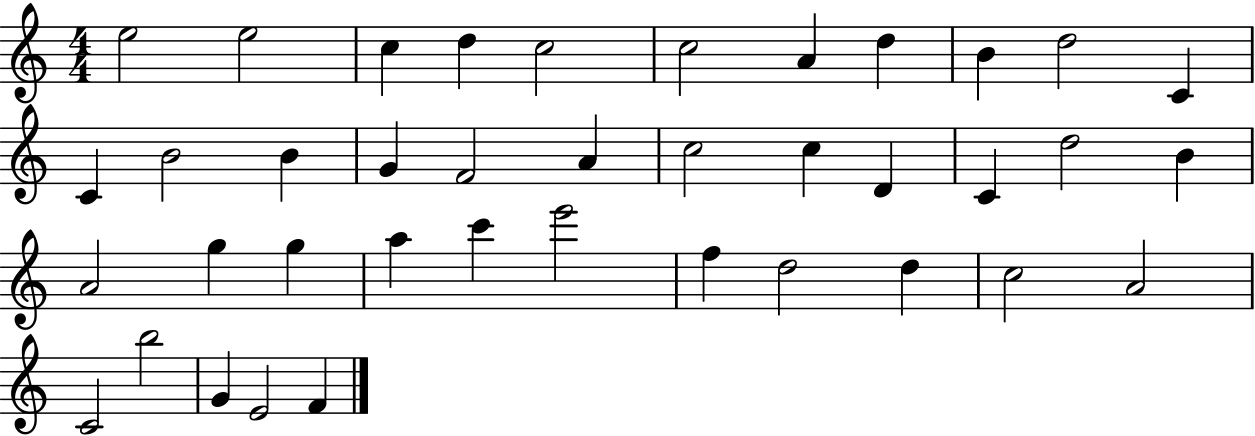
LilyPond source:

{
  \clef treble
  \numericTimeSignature
  \time 4/4
  \key c \major
  e''2 e''2 | c''4 d''4 c''2 | c''2 a'4 d''4 | b'4 d''2 c'4 | \break c'4 b'2 b'4 | g'4 f'2 a'4 | c''2 c''4 d'4 | c'4 d''2 b'4 | \break a'2 g''4 g''4 | a''4 c'''4 e'''2 | f''4 d''2 d''4 | c''2 a'2 | \break c'2 b''2 | g'4 e'2 f'4 | \bar "|."
}